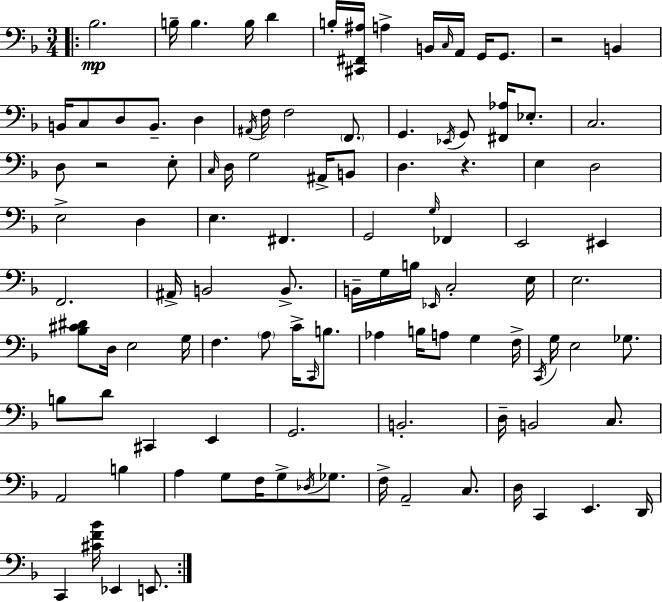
Bb3/h. B3/s B3/q. B3/s D4/q B3/s [C#2,F#2,A#3]/s A3/q B2/s {C3/s} A2/s G2/s G2/e. R/h B2/q B2/s C3/e D3/e B2/e. D3/q {A#2/s} F3/s F3/h F2/e. G2/q. {Eb2/s} G2/e [F#2,Ab3]/s Eb3/e. C3/h. D3/e R/h E3/e {C3/s} D3/s G3/h A#2/s B2/e D3/q. R/q. E3/q D3/h E3/h D3/q E3/q. F#2/q. G2/h {G3/s} Fb2/q E2/h E#2/q F2/h. A#2/s B2/h B2/e. B2/s G3/s B3/s {Eb2/s} C3/h E3/s E3/h. [Bb3,C#4,D#4]/e D3/s E3/h G3/s F3/q. A3/e C4/s {C2/s} B3/e. Ab3/q B3/s A3/e G3/q F3/s {C2/s} G3/s E3/h Gb3/e. B3/e D4/e C#2/q E2/q G2/h. B2/h. D3/s B2/h C3/e. A2/h B3/q A3/q G3/e F3/s G3/e {Db3/s} Gb3/e. F3/s A2/h C3/e. D3/s C2/q E2/q. D2/s C2/q [C#4,F4,Bb4]/s Eb2/q E2/e.